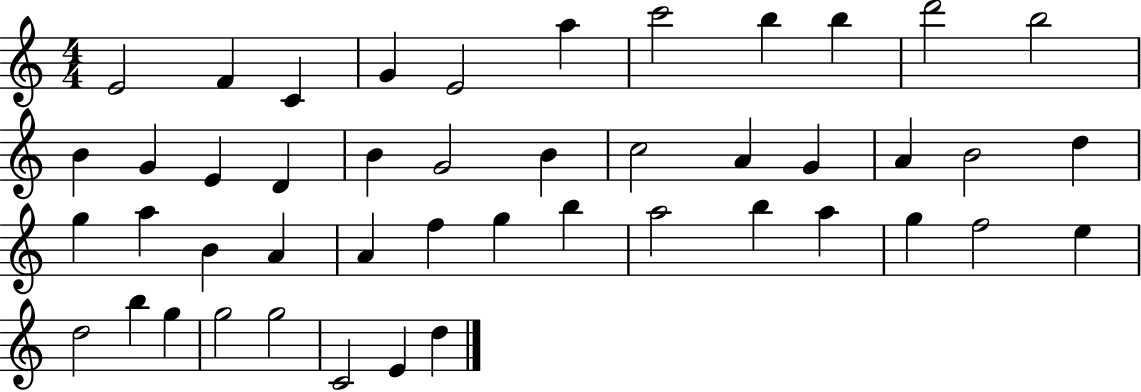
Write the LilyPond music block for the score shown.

{
  \clef treble
  \numericTimeSignature
  \time 4/4
  \key c \major
  e'2 f'4 c'4 | g'4 e'2 a''4 | c'''2 b''4 b''4 | d'''2 b''2 | \break b'4 g'4 e'4 d'4 | b'4 g'2 b'4 | c''2 a'4 g'4 | a'4 b'2 d''4 | \break g''4 a''4 b'4 a'4 | a'4 f''4 g''4 b''4 | a''2 b''4 a''4 | g''4 f''2 e''4 | \break d''2 b''4 g''4 | g''2 g''2 | c'2 e'4 d''4 | \bar "|."
}